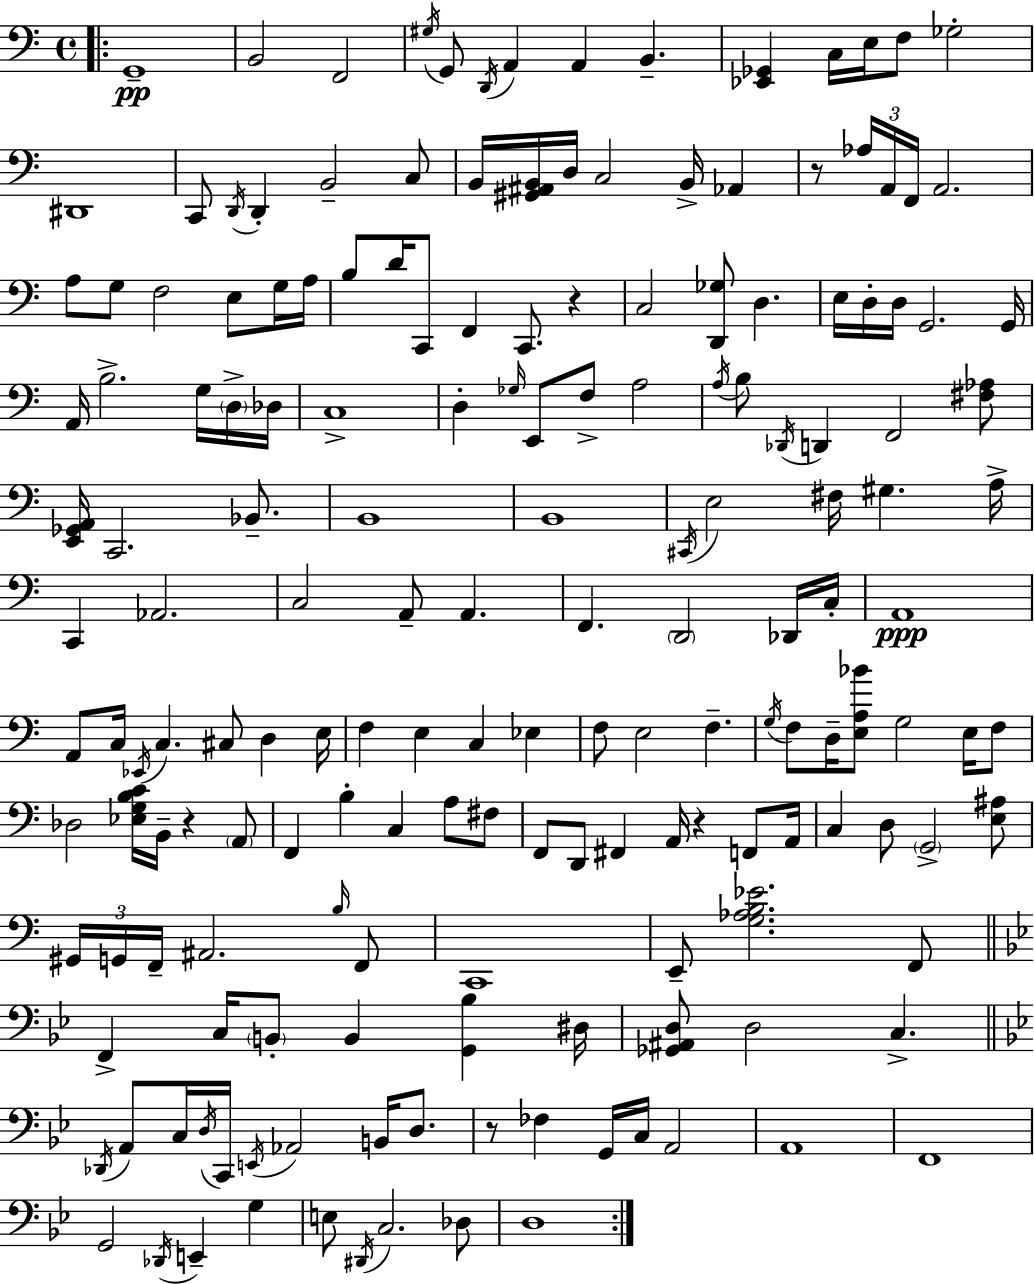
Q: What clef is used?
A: bass